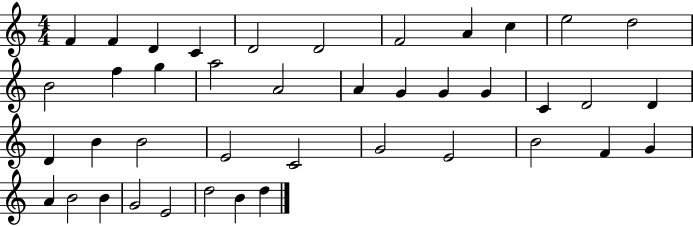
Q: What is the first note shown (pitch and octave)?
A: F4